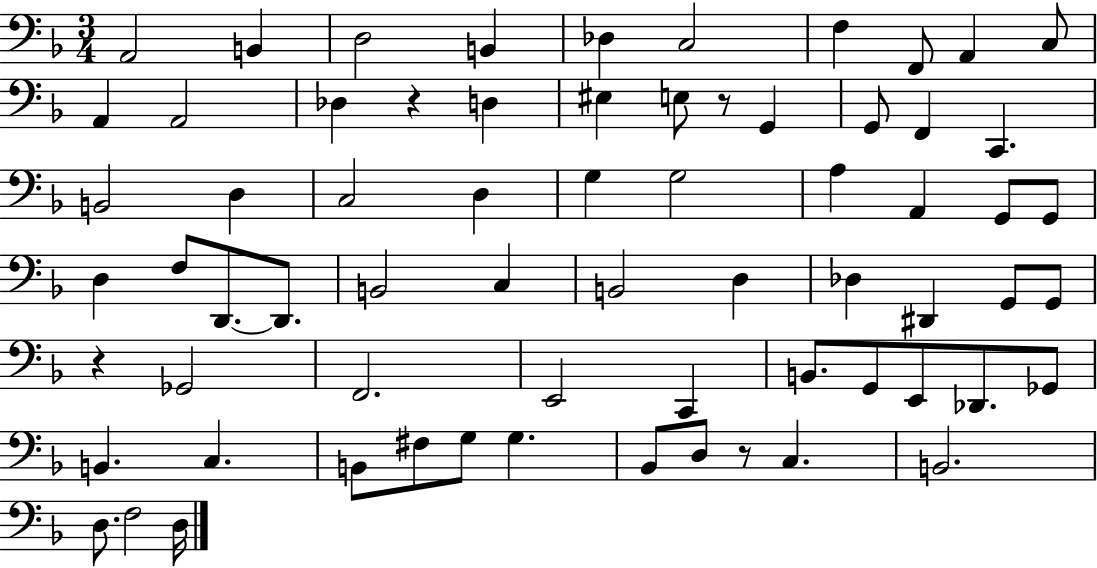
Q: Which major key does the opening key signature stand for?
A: F major